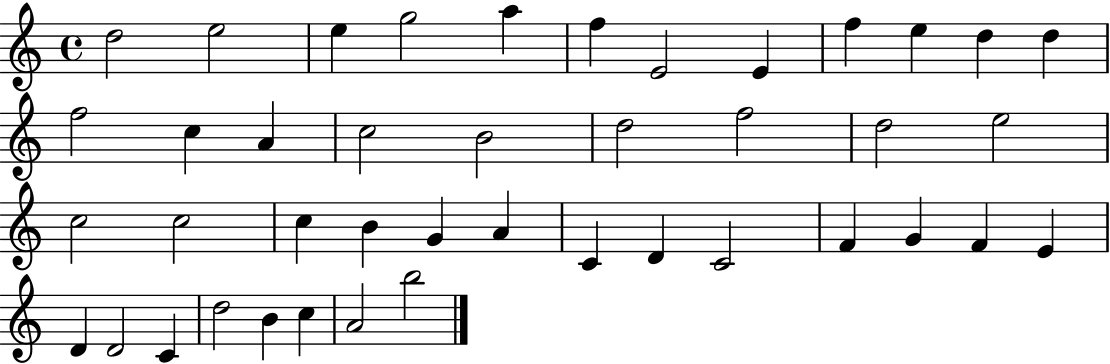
{
  \clef treble
  \time 4/4
  \defaultTimeSignature
  \key c \major
  d''2 e''2 | e''4 g''2 a''4 | f''4 e'2 e'4 | f''4 e''4 d''4 d''4 | \break f''2 c''4 a'4 | c''2 b'2 | d''2 f''2 | d''2 e''2 | \break c''2 c''2 | c''4 b'4 g'4 a'4 | c'4 d'4 c'2 | f'4 g'4 f'4 e'4 | \break d'4 d'2 c'4 | d''2 b'4 c''4 | a'2 b''2 | \bar "|."
}